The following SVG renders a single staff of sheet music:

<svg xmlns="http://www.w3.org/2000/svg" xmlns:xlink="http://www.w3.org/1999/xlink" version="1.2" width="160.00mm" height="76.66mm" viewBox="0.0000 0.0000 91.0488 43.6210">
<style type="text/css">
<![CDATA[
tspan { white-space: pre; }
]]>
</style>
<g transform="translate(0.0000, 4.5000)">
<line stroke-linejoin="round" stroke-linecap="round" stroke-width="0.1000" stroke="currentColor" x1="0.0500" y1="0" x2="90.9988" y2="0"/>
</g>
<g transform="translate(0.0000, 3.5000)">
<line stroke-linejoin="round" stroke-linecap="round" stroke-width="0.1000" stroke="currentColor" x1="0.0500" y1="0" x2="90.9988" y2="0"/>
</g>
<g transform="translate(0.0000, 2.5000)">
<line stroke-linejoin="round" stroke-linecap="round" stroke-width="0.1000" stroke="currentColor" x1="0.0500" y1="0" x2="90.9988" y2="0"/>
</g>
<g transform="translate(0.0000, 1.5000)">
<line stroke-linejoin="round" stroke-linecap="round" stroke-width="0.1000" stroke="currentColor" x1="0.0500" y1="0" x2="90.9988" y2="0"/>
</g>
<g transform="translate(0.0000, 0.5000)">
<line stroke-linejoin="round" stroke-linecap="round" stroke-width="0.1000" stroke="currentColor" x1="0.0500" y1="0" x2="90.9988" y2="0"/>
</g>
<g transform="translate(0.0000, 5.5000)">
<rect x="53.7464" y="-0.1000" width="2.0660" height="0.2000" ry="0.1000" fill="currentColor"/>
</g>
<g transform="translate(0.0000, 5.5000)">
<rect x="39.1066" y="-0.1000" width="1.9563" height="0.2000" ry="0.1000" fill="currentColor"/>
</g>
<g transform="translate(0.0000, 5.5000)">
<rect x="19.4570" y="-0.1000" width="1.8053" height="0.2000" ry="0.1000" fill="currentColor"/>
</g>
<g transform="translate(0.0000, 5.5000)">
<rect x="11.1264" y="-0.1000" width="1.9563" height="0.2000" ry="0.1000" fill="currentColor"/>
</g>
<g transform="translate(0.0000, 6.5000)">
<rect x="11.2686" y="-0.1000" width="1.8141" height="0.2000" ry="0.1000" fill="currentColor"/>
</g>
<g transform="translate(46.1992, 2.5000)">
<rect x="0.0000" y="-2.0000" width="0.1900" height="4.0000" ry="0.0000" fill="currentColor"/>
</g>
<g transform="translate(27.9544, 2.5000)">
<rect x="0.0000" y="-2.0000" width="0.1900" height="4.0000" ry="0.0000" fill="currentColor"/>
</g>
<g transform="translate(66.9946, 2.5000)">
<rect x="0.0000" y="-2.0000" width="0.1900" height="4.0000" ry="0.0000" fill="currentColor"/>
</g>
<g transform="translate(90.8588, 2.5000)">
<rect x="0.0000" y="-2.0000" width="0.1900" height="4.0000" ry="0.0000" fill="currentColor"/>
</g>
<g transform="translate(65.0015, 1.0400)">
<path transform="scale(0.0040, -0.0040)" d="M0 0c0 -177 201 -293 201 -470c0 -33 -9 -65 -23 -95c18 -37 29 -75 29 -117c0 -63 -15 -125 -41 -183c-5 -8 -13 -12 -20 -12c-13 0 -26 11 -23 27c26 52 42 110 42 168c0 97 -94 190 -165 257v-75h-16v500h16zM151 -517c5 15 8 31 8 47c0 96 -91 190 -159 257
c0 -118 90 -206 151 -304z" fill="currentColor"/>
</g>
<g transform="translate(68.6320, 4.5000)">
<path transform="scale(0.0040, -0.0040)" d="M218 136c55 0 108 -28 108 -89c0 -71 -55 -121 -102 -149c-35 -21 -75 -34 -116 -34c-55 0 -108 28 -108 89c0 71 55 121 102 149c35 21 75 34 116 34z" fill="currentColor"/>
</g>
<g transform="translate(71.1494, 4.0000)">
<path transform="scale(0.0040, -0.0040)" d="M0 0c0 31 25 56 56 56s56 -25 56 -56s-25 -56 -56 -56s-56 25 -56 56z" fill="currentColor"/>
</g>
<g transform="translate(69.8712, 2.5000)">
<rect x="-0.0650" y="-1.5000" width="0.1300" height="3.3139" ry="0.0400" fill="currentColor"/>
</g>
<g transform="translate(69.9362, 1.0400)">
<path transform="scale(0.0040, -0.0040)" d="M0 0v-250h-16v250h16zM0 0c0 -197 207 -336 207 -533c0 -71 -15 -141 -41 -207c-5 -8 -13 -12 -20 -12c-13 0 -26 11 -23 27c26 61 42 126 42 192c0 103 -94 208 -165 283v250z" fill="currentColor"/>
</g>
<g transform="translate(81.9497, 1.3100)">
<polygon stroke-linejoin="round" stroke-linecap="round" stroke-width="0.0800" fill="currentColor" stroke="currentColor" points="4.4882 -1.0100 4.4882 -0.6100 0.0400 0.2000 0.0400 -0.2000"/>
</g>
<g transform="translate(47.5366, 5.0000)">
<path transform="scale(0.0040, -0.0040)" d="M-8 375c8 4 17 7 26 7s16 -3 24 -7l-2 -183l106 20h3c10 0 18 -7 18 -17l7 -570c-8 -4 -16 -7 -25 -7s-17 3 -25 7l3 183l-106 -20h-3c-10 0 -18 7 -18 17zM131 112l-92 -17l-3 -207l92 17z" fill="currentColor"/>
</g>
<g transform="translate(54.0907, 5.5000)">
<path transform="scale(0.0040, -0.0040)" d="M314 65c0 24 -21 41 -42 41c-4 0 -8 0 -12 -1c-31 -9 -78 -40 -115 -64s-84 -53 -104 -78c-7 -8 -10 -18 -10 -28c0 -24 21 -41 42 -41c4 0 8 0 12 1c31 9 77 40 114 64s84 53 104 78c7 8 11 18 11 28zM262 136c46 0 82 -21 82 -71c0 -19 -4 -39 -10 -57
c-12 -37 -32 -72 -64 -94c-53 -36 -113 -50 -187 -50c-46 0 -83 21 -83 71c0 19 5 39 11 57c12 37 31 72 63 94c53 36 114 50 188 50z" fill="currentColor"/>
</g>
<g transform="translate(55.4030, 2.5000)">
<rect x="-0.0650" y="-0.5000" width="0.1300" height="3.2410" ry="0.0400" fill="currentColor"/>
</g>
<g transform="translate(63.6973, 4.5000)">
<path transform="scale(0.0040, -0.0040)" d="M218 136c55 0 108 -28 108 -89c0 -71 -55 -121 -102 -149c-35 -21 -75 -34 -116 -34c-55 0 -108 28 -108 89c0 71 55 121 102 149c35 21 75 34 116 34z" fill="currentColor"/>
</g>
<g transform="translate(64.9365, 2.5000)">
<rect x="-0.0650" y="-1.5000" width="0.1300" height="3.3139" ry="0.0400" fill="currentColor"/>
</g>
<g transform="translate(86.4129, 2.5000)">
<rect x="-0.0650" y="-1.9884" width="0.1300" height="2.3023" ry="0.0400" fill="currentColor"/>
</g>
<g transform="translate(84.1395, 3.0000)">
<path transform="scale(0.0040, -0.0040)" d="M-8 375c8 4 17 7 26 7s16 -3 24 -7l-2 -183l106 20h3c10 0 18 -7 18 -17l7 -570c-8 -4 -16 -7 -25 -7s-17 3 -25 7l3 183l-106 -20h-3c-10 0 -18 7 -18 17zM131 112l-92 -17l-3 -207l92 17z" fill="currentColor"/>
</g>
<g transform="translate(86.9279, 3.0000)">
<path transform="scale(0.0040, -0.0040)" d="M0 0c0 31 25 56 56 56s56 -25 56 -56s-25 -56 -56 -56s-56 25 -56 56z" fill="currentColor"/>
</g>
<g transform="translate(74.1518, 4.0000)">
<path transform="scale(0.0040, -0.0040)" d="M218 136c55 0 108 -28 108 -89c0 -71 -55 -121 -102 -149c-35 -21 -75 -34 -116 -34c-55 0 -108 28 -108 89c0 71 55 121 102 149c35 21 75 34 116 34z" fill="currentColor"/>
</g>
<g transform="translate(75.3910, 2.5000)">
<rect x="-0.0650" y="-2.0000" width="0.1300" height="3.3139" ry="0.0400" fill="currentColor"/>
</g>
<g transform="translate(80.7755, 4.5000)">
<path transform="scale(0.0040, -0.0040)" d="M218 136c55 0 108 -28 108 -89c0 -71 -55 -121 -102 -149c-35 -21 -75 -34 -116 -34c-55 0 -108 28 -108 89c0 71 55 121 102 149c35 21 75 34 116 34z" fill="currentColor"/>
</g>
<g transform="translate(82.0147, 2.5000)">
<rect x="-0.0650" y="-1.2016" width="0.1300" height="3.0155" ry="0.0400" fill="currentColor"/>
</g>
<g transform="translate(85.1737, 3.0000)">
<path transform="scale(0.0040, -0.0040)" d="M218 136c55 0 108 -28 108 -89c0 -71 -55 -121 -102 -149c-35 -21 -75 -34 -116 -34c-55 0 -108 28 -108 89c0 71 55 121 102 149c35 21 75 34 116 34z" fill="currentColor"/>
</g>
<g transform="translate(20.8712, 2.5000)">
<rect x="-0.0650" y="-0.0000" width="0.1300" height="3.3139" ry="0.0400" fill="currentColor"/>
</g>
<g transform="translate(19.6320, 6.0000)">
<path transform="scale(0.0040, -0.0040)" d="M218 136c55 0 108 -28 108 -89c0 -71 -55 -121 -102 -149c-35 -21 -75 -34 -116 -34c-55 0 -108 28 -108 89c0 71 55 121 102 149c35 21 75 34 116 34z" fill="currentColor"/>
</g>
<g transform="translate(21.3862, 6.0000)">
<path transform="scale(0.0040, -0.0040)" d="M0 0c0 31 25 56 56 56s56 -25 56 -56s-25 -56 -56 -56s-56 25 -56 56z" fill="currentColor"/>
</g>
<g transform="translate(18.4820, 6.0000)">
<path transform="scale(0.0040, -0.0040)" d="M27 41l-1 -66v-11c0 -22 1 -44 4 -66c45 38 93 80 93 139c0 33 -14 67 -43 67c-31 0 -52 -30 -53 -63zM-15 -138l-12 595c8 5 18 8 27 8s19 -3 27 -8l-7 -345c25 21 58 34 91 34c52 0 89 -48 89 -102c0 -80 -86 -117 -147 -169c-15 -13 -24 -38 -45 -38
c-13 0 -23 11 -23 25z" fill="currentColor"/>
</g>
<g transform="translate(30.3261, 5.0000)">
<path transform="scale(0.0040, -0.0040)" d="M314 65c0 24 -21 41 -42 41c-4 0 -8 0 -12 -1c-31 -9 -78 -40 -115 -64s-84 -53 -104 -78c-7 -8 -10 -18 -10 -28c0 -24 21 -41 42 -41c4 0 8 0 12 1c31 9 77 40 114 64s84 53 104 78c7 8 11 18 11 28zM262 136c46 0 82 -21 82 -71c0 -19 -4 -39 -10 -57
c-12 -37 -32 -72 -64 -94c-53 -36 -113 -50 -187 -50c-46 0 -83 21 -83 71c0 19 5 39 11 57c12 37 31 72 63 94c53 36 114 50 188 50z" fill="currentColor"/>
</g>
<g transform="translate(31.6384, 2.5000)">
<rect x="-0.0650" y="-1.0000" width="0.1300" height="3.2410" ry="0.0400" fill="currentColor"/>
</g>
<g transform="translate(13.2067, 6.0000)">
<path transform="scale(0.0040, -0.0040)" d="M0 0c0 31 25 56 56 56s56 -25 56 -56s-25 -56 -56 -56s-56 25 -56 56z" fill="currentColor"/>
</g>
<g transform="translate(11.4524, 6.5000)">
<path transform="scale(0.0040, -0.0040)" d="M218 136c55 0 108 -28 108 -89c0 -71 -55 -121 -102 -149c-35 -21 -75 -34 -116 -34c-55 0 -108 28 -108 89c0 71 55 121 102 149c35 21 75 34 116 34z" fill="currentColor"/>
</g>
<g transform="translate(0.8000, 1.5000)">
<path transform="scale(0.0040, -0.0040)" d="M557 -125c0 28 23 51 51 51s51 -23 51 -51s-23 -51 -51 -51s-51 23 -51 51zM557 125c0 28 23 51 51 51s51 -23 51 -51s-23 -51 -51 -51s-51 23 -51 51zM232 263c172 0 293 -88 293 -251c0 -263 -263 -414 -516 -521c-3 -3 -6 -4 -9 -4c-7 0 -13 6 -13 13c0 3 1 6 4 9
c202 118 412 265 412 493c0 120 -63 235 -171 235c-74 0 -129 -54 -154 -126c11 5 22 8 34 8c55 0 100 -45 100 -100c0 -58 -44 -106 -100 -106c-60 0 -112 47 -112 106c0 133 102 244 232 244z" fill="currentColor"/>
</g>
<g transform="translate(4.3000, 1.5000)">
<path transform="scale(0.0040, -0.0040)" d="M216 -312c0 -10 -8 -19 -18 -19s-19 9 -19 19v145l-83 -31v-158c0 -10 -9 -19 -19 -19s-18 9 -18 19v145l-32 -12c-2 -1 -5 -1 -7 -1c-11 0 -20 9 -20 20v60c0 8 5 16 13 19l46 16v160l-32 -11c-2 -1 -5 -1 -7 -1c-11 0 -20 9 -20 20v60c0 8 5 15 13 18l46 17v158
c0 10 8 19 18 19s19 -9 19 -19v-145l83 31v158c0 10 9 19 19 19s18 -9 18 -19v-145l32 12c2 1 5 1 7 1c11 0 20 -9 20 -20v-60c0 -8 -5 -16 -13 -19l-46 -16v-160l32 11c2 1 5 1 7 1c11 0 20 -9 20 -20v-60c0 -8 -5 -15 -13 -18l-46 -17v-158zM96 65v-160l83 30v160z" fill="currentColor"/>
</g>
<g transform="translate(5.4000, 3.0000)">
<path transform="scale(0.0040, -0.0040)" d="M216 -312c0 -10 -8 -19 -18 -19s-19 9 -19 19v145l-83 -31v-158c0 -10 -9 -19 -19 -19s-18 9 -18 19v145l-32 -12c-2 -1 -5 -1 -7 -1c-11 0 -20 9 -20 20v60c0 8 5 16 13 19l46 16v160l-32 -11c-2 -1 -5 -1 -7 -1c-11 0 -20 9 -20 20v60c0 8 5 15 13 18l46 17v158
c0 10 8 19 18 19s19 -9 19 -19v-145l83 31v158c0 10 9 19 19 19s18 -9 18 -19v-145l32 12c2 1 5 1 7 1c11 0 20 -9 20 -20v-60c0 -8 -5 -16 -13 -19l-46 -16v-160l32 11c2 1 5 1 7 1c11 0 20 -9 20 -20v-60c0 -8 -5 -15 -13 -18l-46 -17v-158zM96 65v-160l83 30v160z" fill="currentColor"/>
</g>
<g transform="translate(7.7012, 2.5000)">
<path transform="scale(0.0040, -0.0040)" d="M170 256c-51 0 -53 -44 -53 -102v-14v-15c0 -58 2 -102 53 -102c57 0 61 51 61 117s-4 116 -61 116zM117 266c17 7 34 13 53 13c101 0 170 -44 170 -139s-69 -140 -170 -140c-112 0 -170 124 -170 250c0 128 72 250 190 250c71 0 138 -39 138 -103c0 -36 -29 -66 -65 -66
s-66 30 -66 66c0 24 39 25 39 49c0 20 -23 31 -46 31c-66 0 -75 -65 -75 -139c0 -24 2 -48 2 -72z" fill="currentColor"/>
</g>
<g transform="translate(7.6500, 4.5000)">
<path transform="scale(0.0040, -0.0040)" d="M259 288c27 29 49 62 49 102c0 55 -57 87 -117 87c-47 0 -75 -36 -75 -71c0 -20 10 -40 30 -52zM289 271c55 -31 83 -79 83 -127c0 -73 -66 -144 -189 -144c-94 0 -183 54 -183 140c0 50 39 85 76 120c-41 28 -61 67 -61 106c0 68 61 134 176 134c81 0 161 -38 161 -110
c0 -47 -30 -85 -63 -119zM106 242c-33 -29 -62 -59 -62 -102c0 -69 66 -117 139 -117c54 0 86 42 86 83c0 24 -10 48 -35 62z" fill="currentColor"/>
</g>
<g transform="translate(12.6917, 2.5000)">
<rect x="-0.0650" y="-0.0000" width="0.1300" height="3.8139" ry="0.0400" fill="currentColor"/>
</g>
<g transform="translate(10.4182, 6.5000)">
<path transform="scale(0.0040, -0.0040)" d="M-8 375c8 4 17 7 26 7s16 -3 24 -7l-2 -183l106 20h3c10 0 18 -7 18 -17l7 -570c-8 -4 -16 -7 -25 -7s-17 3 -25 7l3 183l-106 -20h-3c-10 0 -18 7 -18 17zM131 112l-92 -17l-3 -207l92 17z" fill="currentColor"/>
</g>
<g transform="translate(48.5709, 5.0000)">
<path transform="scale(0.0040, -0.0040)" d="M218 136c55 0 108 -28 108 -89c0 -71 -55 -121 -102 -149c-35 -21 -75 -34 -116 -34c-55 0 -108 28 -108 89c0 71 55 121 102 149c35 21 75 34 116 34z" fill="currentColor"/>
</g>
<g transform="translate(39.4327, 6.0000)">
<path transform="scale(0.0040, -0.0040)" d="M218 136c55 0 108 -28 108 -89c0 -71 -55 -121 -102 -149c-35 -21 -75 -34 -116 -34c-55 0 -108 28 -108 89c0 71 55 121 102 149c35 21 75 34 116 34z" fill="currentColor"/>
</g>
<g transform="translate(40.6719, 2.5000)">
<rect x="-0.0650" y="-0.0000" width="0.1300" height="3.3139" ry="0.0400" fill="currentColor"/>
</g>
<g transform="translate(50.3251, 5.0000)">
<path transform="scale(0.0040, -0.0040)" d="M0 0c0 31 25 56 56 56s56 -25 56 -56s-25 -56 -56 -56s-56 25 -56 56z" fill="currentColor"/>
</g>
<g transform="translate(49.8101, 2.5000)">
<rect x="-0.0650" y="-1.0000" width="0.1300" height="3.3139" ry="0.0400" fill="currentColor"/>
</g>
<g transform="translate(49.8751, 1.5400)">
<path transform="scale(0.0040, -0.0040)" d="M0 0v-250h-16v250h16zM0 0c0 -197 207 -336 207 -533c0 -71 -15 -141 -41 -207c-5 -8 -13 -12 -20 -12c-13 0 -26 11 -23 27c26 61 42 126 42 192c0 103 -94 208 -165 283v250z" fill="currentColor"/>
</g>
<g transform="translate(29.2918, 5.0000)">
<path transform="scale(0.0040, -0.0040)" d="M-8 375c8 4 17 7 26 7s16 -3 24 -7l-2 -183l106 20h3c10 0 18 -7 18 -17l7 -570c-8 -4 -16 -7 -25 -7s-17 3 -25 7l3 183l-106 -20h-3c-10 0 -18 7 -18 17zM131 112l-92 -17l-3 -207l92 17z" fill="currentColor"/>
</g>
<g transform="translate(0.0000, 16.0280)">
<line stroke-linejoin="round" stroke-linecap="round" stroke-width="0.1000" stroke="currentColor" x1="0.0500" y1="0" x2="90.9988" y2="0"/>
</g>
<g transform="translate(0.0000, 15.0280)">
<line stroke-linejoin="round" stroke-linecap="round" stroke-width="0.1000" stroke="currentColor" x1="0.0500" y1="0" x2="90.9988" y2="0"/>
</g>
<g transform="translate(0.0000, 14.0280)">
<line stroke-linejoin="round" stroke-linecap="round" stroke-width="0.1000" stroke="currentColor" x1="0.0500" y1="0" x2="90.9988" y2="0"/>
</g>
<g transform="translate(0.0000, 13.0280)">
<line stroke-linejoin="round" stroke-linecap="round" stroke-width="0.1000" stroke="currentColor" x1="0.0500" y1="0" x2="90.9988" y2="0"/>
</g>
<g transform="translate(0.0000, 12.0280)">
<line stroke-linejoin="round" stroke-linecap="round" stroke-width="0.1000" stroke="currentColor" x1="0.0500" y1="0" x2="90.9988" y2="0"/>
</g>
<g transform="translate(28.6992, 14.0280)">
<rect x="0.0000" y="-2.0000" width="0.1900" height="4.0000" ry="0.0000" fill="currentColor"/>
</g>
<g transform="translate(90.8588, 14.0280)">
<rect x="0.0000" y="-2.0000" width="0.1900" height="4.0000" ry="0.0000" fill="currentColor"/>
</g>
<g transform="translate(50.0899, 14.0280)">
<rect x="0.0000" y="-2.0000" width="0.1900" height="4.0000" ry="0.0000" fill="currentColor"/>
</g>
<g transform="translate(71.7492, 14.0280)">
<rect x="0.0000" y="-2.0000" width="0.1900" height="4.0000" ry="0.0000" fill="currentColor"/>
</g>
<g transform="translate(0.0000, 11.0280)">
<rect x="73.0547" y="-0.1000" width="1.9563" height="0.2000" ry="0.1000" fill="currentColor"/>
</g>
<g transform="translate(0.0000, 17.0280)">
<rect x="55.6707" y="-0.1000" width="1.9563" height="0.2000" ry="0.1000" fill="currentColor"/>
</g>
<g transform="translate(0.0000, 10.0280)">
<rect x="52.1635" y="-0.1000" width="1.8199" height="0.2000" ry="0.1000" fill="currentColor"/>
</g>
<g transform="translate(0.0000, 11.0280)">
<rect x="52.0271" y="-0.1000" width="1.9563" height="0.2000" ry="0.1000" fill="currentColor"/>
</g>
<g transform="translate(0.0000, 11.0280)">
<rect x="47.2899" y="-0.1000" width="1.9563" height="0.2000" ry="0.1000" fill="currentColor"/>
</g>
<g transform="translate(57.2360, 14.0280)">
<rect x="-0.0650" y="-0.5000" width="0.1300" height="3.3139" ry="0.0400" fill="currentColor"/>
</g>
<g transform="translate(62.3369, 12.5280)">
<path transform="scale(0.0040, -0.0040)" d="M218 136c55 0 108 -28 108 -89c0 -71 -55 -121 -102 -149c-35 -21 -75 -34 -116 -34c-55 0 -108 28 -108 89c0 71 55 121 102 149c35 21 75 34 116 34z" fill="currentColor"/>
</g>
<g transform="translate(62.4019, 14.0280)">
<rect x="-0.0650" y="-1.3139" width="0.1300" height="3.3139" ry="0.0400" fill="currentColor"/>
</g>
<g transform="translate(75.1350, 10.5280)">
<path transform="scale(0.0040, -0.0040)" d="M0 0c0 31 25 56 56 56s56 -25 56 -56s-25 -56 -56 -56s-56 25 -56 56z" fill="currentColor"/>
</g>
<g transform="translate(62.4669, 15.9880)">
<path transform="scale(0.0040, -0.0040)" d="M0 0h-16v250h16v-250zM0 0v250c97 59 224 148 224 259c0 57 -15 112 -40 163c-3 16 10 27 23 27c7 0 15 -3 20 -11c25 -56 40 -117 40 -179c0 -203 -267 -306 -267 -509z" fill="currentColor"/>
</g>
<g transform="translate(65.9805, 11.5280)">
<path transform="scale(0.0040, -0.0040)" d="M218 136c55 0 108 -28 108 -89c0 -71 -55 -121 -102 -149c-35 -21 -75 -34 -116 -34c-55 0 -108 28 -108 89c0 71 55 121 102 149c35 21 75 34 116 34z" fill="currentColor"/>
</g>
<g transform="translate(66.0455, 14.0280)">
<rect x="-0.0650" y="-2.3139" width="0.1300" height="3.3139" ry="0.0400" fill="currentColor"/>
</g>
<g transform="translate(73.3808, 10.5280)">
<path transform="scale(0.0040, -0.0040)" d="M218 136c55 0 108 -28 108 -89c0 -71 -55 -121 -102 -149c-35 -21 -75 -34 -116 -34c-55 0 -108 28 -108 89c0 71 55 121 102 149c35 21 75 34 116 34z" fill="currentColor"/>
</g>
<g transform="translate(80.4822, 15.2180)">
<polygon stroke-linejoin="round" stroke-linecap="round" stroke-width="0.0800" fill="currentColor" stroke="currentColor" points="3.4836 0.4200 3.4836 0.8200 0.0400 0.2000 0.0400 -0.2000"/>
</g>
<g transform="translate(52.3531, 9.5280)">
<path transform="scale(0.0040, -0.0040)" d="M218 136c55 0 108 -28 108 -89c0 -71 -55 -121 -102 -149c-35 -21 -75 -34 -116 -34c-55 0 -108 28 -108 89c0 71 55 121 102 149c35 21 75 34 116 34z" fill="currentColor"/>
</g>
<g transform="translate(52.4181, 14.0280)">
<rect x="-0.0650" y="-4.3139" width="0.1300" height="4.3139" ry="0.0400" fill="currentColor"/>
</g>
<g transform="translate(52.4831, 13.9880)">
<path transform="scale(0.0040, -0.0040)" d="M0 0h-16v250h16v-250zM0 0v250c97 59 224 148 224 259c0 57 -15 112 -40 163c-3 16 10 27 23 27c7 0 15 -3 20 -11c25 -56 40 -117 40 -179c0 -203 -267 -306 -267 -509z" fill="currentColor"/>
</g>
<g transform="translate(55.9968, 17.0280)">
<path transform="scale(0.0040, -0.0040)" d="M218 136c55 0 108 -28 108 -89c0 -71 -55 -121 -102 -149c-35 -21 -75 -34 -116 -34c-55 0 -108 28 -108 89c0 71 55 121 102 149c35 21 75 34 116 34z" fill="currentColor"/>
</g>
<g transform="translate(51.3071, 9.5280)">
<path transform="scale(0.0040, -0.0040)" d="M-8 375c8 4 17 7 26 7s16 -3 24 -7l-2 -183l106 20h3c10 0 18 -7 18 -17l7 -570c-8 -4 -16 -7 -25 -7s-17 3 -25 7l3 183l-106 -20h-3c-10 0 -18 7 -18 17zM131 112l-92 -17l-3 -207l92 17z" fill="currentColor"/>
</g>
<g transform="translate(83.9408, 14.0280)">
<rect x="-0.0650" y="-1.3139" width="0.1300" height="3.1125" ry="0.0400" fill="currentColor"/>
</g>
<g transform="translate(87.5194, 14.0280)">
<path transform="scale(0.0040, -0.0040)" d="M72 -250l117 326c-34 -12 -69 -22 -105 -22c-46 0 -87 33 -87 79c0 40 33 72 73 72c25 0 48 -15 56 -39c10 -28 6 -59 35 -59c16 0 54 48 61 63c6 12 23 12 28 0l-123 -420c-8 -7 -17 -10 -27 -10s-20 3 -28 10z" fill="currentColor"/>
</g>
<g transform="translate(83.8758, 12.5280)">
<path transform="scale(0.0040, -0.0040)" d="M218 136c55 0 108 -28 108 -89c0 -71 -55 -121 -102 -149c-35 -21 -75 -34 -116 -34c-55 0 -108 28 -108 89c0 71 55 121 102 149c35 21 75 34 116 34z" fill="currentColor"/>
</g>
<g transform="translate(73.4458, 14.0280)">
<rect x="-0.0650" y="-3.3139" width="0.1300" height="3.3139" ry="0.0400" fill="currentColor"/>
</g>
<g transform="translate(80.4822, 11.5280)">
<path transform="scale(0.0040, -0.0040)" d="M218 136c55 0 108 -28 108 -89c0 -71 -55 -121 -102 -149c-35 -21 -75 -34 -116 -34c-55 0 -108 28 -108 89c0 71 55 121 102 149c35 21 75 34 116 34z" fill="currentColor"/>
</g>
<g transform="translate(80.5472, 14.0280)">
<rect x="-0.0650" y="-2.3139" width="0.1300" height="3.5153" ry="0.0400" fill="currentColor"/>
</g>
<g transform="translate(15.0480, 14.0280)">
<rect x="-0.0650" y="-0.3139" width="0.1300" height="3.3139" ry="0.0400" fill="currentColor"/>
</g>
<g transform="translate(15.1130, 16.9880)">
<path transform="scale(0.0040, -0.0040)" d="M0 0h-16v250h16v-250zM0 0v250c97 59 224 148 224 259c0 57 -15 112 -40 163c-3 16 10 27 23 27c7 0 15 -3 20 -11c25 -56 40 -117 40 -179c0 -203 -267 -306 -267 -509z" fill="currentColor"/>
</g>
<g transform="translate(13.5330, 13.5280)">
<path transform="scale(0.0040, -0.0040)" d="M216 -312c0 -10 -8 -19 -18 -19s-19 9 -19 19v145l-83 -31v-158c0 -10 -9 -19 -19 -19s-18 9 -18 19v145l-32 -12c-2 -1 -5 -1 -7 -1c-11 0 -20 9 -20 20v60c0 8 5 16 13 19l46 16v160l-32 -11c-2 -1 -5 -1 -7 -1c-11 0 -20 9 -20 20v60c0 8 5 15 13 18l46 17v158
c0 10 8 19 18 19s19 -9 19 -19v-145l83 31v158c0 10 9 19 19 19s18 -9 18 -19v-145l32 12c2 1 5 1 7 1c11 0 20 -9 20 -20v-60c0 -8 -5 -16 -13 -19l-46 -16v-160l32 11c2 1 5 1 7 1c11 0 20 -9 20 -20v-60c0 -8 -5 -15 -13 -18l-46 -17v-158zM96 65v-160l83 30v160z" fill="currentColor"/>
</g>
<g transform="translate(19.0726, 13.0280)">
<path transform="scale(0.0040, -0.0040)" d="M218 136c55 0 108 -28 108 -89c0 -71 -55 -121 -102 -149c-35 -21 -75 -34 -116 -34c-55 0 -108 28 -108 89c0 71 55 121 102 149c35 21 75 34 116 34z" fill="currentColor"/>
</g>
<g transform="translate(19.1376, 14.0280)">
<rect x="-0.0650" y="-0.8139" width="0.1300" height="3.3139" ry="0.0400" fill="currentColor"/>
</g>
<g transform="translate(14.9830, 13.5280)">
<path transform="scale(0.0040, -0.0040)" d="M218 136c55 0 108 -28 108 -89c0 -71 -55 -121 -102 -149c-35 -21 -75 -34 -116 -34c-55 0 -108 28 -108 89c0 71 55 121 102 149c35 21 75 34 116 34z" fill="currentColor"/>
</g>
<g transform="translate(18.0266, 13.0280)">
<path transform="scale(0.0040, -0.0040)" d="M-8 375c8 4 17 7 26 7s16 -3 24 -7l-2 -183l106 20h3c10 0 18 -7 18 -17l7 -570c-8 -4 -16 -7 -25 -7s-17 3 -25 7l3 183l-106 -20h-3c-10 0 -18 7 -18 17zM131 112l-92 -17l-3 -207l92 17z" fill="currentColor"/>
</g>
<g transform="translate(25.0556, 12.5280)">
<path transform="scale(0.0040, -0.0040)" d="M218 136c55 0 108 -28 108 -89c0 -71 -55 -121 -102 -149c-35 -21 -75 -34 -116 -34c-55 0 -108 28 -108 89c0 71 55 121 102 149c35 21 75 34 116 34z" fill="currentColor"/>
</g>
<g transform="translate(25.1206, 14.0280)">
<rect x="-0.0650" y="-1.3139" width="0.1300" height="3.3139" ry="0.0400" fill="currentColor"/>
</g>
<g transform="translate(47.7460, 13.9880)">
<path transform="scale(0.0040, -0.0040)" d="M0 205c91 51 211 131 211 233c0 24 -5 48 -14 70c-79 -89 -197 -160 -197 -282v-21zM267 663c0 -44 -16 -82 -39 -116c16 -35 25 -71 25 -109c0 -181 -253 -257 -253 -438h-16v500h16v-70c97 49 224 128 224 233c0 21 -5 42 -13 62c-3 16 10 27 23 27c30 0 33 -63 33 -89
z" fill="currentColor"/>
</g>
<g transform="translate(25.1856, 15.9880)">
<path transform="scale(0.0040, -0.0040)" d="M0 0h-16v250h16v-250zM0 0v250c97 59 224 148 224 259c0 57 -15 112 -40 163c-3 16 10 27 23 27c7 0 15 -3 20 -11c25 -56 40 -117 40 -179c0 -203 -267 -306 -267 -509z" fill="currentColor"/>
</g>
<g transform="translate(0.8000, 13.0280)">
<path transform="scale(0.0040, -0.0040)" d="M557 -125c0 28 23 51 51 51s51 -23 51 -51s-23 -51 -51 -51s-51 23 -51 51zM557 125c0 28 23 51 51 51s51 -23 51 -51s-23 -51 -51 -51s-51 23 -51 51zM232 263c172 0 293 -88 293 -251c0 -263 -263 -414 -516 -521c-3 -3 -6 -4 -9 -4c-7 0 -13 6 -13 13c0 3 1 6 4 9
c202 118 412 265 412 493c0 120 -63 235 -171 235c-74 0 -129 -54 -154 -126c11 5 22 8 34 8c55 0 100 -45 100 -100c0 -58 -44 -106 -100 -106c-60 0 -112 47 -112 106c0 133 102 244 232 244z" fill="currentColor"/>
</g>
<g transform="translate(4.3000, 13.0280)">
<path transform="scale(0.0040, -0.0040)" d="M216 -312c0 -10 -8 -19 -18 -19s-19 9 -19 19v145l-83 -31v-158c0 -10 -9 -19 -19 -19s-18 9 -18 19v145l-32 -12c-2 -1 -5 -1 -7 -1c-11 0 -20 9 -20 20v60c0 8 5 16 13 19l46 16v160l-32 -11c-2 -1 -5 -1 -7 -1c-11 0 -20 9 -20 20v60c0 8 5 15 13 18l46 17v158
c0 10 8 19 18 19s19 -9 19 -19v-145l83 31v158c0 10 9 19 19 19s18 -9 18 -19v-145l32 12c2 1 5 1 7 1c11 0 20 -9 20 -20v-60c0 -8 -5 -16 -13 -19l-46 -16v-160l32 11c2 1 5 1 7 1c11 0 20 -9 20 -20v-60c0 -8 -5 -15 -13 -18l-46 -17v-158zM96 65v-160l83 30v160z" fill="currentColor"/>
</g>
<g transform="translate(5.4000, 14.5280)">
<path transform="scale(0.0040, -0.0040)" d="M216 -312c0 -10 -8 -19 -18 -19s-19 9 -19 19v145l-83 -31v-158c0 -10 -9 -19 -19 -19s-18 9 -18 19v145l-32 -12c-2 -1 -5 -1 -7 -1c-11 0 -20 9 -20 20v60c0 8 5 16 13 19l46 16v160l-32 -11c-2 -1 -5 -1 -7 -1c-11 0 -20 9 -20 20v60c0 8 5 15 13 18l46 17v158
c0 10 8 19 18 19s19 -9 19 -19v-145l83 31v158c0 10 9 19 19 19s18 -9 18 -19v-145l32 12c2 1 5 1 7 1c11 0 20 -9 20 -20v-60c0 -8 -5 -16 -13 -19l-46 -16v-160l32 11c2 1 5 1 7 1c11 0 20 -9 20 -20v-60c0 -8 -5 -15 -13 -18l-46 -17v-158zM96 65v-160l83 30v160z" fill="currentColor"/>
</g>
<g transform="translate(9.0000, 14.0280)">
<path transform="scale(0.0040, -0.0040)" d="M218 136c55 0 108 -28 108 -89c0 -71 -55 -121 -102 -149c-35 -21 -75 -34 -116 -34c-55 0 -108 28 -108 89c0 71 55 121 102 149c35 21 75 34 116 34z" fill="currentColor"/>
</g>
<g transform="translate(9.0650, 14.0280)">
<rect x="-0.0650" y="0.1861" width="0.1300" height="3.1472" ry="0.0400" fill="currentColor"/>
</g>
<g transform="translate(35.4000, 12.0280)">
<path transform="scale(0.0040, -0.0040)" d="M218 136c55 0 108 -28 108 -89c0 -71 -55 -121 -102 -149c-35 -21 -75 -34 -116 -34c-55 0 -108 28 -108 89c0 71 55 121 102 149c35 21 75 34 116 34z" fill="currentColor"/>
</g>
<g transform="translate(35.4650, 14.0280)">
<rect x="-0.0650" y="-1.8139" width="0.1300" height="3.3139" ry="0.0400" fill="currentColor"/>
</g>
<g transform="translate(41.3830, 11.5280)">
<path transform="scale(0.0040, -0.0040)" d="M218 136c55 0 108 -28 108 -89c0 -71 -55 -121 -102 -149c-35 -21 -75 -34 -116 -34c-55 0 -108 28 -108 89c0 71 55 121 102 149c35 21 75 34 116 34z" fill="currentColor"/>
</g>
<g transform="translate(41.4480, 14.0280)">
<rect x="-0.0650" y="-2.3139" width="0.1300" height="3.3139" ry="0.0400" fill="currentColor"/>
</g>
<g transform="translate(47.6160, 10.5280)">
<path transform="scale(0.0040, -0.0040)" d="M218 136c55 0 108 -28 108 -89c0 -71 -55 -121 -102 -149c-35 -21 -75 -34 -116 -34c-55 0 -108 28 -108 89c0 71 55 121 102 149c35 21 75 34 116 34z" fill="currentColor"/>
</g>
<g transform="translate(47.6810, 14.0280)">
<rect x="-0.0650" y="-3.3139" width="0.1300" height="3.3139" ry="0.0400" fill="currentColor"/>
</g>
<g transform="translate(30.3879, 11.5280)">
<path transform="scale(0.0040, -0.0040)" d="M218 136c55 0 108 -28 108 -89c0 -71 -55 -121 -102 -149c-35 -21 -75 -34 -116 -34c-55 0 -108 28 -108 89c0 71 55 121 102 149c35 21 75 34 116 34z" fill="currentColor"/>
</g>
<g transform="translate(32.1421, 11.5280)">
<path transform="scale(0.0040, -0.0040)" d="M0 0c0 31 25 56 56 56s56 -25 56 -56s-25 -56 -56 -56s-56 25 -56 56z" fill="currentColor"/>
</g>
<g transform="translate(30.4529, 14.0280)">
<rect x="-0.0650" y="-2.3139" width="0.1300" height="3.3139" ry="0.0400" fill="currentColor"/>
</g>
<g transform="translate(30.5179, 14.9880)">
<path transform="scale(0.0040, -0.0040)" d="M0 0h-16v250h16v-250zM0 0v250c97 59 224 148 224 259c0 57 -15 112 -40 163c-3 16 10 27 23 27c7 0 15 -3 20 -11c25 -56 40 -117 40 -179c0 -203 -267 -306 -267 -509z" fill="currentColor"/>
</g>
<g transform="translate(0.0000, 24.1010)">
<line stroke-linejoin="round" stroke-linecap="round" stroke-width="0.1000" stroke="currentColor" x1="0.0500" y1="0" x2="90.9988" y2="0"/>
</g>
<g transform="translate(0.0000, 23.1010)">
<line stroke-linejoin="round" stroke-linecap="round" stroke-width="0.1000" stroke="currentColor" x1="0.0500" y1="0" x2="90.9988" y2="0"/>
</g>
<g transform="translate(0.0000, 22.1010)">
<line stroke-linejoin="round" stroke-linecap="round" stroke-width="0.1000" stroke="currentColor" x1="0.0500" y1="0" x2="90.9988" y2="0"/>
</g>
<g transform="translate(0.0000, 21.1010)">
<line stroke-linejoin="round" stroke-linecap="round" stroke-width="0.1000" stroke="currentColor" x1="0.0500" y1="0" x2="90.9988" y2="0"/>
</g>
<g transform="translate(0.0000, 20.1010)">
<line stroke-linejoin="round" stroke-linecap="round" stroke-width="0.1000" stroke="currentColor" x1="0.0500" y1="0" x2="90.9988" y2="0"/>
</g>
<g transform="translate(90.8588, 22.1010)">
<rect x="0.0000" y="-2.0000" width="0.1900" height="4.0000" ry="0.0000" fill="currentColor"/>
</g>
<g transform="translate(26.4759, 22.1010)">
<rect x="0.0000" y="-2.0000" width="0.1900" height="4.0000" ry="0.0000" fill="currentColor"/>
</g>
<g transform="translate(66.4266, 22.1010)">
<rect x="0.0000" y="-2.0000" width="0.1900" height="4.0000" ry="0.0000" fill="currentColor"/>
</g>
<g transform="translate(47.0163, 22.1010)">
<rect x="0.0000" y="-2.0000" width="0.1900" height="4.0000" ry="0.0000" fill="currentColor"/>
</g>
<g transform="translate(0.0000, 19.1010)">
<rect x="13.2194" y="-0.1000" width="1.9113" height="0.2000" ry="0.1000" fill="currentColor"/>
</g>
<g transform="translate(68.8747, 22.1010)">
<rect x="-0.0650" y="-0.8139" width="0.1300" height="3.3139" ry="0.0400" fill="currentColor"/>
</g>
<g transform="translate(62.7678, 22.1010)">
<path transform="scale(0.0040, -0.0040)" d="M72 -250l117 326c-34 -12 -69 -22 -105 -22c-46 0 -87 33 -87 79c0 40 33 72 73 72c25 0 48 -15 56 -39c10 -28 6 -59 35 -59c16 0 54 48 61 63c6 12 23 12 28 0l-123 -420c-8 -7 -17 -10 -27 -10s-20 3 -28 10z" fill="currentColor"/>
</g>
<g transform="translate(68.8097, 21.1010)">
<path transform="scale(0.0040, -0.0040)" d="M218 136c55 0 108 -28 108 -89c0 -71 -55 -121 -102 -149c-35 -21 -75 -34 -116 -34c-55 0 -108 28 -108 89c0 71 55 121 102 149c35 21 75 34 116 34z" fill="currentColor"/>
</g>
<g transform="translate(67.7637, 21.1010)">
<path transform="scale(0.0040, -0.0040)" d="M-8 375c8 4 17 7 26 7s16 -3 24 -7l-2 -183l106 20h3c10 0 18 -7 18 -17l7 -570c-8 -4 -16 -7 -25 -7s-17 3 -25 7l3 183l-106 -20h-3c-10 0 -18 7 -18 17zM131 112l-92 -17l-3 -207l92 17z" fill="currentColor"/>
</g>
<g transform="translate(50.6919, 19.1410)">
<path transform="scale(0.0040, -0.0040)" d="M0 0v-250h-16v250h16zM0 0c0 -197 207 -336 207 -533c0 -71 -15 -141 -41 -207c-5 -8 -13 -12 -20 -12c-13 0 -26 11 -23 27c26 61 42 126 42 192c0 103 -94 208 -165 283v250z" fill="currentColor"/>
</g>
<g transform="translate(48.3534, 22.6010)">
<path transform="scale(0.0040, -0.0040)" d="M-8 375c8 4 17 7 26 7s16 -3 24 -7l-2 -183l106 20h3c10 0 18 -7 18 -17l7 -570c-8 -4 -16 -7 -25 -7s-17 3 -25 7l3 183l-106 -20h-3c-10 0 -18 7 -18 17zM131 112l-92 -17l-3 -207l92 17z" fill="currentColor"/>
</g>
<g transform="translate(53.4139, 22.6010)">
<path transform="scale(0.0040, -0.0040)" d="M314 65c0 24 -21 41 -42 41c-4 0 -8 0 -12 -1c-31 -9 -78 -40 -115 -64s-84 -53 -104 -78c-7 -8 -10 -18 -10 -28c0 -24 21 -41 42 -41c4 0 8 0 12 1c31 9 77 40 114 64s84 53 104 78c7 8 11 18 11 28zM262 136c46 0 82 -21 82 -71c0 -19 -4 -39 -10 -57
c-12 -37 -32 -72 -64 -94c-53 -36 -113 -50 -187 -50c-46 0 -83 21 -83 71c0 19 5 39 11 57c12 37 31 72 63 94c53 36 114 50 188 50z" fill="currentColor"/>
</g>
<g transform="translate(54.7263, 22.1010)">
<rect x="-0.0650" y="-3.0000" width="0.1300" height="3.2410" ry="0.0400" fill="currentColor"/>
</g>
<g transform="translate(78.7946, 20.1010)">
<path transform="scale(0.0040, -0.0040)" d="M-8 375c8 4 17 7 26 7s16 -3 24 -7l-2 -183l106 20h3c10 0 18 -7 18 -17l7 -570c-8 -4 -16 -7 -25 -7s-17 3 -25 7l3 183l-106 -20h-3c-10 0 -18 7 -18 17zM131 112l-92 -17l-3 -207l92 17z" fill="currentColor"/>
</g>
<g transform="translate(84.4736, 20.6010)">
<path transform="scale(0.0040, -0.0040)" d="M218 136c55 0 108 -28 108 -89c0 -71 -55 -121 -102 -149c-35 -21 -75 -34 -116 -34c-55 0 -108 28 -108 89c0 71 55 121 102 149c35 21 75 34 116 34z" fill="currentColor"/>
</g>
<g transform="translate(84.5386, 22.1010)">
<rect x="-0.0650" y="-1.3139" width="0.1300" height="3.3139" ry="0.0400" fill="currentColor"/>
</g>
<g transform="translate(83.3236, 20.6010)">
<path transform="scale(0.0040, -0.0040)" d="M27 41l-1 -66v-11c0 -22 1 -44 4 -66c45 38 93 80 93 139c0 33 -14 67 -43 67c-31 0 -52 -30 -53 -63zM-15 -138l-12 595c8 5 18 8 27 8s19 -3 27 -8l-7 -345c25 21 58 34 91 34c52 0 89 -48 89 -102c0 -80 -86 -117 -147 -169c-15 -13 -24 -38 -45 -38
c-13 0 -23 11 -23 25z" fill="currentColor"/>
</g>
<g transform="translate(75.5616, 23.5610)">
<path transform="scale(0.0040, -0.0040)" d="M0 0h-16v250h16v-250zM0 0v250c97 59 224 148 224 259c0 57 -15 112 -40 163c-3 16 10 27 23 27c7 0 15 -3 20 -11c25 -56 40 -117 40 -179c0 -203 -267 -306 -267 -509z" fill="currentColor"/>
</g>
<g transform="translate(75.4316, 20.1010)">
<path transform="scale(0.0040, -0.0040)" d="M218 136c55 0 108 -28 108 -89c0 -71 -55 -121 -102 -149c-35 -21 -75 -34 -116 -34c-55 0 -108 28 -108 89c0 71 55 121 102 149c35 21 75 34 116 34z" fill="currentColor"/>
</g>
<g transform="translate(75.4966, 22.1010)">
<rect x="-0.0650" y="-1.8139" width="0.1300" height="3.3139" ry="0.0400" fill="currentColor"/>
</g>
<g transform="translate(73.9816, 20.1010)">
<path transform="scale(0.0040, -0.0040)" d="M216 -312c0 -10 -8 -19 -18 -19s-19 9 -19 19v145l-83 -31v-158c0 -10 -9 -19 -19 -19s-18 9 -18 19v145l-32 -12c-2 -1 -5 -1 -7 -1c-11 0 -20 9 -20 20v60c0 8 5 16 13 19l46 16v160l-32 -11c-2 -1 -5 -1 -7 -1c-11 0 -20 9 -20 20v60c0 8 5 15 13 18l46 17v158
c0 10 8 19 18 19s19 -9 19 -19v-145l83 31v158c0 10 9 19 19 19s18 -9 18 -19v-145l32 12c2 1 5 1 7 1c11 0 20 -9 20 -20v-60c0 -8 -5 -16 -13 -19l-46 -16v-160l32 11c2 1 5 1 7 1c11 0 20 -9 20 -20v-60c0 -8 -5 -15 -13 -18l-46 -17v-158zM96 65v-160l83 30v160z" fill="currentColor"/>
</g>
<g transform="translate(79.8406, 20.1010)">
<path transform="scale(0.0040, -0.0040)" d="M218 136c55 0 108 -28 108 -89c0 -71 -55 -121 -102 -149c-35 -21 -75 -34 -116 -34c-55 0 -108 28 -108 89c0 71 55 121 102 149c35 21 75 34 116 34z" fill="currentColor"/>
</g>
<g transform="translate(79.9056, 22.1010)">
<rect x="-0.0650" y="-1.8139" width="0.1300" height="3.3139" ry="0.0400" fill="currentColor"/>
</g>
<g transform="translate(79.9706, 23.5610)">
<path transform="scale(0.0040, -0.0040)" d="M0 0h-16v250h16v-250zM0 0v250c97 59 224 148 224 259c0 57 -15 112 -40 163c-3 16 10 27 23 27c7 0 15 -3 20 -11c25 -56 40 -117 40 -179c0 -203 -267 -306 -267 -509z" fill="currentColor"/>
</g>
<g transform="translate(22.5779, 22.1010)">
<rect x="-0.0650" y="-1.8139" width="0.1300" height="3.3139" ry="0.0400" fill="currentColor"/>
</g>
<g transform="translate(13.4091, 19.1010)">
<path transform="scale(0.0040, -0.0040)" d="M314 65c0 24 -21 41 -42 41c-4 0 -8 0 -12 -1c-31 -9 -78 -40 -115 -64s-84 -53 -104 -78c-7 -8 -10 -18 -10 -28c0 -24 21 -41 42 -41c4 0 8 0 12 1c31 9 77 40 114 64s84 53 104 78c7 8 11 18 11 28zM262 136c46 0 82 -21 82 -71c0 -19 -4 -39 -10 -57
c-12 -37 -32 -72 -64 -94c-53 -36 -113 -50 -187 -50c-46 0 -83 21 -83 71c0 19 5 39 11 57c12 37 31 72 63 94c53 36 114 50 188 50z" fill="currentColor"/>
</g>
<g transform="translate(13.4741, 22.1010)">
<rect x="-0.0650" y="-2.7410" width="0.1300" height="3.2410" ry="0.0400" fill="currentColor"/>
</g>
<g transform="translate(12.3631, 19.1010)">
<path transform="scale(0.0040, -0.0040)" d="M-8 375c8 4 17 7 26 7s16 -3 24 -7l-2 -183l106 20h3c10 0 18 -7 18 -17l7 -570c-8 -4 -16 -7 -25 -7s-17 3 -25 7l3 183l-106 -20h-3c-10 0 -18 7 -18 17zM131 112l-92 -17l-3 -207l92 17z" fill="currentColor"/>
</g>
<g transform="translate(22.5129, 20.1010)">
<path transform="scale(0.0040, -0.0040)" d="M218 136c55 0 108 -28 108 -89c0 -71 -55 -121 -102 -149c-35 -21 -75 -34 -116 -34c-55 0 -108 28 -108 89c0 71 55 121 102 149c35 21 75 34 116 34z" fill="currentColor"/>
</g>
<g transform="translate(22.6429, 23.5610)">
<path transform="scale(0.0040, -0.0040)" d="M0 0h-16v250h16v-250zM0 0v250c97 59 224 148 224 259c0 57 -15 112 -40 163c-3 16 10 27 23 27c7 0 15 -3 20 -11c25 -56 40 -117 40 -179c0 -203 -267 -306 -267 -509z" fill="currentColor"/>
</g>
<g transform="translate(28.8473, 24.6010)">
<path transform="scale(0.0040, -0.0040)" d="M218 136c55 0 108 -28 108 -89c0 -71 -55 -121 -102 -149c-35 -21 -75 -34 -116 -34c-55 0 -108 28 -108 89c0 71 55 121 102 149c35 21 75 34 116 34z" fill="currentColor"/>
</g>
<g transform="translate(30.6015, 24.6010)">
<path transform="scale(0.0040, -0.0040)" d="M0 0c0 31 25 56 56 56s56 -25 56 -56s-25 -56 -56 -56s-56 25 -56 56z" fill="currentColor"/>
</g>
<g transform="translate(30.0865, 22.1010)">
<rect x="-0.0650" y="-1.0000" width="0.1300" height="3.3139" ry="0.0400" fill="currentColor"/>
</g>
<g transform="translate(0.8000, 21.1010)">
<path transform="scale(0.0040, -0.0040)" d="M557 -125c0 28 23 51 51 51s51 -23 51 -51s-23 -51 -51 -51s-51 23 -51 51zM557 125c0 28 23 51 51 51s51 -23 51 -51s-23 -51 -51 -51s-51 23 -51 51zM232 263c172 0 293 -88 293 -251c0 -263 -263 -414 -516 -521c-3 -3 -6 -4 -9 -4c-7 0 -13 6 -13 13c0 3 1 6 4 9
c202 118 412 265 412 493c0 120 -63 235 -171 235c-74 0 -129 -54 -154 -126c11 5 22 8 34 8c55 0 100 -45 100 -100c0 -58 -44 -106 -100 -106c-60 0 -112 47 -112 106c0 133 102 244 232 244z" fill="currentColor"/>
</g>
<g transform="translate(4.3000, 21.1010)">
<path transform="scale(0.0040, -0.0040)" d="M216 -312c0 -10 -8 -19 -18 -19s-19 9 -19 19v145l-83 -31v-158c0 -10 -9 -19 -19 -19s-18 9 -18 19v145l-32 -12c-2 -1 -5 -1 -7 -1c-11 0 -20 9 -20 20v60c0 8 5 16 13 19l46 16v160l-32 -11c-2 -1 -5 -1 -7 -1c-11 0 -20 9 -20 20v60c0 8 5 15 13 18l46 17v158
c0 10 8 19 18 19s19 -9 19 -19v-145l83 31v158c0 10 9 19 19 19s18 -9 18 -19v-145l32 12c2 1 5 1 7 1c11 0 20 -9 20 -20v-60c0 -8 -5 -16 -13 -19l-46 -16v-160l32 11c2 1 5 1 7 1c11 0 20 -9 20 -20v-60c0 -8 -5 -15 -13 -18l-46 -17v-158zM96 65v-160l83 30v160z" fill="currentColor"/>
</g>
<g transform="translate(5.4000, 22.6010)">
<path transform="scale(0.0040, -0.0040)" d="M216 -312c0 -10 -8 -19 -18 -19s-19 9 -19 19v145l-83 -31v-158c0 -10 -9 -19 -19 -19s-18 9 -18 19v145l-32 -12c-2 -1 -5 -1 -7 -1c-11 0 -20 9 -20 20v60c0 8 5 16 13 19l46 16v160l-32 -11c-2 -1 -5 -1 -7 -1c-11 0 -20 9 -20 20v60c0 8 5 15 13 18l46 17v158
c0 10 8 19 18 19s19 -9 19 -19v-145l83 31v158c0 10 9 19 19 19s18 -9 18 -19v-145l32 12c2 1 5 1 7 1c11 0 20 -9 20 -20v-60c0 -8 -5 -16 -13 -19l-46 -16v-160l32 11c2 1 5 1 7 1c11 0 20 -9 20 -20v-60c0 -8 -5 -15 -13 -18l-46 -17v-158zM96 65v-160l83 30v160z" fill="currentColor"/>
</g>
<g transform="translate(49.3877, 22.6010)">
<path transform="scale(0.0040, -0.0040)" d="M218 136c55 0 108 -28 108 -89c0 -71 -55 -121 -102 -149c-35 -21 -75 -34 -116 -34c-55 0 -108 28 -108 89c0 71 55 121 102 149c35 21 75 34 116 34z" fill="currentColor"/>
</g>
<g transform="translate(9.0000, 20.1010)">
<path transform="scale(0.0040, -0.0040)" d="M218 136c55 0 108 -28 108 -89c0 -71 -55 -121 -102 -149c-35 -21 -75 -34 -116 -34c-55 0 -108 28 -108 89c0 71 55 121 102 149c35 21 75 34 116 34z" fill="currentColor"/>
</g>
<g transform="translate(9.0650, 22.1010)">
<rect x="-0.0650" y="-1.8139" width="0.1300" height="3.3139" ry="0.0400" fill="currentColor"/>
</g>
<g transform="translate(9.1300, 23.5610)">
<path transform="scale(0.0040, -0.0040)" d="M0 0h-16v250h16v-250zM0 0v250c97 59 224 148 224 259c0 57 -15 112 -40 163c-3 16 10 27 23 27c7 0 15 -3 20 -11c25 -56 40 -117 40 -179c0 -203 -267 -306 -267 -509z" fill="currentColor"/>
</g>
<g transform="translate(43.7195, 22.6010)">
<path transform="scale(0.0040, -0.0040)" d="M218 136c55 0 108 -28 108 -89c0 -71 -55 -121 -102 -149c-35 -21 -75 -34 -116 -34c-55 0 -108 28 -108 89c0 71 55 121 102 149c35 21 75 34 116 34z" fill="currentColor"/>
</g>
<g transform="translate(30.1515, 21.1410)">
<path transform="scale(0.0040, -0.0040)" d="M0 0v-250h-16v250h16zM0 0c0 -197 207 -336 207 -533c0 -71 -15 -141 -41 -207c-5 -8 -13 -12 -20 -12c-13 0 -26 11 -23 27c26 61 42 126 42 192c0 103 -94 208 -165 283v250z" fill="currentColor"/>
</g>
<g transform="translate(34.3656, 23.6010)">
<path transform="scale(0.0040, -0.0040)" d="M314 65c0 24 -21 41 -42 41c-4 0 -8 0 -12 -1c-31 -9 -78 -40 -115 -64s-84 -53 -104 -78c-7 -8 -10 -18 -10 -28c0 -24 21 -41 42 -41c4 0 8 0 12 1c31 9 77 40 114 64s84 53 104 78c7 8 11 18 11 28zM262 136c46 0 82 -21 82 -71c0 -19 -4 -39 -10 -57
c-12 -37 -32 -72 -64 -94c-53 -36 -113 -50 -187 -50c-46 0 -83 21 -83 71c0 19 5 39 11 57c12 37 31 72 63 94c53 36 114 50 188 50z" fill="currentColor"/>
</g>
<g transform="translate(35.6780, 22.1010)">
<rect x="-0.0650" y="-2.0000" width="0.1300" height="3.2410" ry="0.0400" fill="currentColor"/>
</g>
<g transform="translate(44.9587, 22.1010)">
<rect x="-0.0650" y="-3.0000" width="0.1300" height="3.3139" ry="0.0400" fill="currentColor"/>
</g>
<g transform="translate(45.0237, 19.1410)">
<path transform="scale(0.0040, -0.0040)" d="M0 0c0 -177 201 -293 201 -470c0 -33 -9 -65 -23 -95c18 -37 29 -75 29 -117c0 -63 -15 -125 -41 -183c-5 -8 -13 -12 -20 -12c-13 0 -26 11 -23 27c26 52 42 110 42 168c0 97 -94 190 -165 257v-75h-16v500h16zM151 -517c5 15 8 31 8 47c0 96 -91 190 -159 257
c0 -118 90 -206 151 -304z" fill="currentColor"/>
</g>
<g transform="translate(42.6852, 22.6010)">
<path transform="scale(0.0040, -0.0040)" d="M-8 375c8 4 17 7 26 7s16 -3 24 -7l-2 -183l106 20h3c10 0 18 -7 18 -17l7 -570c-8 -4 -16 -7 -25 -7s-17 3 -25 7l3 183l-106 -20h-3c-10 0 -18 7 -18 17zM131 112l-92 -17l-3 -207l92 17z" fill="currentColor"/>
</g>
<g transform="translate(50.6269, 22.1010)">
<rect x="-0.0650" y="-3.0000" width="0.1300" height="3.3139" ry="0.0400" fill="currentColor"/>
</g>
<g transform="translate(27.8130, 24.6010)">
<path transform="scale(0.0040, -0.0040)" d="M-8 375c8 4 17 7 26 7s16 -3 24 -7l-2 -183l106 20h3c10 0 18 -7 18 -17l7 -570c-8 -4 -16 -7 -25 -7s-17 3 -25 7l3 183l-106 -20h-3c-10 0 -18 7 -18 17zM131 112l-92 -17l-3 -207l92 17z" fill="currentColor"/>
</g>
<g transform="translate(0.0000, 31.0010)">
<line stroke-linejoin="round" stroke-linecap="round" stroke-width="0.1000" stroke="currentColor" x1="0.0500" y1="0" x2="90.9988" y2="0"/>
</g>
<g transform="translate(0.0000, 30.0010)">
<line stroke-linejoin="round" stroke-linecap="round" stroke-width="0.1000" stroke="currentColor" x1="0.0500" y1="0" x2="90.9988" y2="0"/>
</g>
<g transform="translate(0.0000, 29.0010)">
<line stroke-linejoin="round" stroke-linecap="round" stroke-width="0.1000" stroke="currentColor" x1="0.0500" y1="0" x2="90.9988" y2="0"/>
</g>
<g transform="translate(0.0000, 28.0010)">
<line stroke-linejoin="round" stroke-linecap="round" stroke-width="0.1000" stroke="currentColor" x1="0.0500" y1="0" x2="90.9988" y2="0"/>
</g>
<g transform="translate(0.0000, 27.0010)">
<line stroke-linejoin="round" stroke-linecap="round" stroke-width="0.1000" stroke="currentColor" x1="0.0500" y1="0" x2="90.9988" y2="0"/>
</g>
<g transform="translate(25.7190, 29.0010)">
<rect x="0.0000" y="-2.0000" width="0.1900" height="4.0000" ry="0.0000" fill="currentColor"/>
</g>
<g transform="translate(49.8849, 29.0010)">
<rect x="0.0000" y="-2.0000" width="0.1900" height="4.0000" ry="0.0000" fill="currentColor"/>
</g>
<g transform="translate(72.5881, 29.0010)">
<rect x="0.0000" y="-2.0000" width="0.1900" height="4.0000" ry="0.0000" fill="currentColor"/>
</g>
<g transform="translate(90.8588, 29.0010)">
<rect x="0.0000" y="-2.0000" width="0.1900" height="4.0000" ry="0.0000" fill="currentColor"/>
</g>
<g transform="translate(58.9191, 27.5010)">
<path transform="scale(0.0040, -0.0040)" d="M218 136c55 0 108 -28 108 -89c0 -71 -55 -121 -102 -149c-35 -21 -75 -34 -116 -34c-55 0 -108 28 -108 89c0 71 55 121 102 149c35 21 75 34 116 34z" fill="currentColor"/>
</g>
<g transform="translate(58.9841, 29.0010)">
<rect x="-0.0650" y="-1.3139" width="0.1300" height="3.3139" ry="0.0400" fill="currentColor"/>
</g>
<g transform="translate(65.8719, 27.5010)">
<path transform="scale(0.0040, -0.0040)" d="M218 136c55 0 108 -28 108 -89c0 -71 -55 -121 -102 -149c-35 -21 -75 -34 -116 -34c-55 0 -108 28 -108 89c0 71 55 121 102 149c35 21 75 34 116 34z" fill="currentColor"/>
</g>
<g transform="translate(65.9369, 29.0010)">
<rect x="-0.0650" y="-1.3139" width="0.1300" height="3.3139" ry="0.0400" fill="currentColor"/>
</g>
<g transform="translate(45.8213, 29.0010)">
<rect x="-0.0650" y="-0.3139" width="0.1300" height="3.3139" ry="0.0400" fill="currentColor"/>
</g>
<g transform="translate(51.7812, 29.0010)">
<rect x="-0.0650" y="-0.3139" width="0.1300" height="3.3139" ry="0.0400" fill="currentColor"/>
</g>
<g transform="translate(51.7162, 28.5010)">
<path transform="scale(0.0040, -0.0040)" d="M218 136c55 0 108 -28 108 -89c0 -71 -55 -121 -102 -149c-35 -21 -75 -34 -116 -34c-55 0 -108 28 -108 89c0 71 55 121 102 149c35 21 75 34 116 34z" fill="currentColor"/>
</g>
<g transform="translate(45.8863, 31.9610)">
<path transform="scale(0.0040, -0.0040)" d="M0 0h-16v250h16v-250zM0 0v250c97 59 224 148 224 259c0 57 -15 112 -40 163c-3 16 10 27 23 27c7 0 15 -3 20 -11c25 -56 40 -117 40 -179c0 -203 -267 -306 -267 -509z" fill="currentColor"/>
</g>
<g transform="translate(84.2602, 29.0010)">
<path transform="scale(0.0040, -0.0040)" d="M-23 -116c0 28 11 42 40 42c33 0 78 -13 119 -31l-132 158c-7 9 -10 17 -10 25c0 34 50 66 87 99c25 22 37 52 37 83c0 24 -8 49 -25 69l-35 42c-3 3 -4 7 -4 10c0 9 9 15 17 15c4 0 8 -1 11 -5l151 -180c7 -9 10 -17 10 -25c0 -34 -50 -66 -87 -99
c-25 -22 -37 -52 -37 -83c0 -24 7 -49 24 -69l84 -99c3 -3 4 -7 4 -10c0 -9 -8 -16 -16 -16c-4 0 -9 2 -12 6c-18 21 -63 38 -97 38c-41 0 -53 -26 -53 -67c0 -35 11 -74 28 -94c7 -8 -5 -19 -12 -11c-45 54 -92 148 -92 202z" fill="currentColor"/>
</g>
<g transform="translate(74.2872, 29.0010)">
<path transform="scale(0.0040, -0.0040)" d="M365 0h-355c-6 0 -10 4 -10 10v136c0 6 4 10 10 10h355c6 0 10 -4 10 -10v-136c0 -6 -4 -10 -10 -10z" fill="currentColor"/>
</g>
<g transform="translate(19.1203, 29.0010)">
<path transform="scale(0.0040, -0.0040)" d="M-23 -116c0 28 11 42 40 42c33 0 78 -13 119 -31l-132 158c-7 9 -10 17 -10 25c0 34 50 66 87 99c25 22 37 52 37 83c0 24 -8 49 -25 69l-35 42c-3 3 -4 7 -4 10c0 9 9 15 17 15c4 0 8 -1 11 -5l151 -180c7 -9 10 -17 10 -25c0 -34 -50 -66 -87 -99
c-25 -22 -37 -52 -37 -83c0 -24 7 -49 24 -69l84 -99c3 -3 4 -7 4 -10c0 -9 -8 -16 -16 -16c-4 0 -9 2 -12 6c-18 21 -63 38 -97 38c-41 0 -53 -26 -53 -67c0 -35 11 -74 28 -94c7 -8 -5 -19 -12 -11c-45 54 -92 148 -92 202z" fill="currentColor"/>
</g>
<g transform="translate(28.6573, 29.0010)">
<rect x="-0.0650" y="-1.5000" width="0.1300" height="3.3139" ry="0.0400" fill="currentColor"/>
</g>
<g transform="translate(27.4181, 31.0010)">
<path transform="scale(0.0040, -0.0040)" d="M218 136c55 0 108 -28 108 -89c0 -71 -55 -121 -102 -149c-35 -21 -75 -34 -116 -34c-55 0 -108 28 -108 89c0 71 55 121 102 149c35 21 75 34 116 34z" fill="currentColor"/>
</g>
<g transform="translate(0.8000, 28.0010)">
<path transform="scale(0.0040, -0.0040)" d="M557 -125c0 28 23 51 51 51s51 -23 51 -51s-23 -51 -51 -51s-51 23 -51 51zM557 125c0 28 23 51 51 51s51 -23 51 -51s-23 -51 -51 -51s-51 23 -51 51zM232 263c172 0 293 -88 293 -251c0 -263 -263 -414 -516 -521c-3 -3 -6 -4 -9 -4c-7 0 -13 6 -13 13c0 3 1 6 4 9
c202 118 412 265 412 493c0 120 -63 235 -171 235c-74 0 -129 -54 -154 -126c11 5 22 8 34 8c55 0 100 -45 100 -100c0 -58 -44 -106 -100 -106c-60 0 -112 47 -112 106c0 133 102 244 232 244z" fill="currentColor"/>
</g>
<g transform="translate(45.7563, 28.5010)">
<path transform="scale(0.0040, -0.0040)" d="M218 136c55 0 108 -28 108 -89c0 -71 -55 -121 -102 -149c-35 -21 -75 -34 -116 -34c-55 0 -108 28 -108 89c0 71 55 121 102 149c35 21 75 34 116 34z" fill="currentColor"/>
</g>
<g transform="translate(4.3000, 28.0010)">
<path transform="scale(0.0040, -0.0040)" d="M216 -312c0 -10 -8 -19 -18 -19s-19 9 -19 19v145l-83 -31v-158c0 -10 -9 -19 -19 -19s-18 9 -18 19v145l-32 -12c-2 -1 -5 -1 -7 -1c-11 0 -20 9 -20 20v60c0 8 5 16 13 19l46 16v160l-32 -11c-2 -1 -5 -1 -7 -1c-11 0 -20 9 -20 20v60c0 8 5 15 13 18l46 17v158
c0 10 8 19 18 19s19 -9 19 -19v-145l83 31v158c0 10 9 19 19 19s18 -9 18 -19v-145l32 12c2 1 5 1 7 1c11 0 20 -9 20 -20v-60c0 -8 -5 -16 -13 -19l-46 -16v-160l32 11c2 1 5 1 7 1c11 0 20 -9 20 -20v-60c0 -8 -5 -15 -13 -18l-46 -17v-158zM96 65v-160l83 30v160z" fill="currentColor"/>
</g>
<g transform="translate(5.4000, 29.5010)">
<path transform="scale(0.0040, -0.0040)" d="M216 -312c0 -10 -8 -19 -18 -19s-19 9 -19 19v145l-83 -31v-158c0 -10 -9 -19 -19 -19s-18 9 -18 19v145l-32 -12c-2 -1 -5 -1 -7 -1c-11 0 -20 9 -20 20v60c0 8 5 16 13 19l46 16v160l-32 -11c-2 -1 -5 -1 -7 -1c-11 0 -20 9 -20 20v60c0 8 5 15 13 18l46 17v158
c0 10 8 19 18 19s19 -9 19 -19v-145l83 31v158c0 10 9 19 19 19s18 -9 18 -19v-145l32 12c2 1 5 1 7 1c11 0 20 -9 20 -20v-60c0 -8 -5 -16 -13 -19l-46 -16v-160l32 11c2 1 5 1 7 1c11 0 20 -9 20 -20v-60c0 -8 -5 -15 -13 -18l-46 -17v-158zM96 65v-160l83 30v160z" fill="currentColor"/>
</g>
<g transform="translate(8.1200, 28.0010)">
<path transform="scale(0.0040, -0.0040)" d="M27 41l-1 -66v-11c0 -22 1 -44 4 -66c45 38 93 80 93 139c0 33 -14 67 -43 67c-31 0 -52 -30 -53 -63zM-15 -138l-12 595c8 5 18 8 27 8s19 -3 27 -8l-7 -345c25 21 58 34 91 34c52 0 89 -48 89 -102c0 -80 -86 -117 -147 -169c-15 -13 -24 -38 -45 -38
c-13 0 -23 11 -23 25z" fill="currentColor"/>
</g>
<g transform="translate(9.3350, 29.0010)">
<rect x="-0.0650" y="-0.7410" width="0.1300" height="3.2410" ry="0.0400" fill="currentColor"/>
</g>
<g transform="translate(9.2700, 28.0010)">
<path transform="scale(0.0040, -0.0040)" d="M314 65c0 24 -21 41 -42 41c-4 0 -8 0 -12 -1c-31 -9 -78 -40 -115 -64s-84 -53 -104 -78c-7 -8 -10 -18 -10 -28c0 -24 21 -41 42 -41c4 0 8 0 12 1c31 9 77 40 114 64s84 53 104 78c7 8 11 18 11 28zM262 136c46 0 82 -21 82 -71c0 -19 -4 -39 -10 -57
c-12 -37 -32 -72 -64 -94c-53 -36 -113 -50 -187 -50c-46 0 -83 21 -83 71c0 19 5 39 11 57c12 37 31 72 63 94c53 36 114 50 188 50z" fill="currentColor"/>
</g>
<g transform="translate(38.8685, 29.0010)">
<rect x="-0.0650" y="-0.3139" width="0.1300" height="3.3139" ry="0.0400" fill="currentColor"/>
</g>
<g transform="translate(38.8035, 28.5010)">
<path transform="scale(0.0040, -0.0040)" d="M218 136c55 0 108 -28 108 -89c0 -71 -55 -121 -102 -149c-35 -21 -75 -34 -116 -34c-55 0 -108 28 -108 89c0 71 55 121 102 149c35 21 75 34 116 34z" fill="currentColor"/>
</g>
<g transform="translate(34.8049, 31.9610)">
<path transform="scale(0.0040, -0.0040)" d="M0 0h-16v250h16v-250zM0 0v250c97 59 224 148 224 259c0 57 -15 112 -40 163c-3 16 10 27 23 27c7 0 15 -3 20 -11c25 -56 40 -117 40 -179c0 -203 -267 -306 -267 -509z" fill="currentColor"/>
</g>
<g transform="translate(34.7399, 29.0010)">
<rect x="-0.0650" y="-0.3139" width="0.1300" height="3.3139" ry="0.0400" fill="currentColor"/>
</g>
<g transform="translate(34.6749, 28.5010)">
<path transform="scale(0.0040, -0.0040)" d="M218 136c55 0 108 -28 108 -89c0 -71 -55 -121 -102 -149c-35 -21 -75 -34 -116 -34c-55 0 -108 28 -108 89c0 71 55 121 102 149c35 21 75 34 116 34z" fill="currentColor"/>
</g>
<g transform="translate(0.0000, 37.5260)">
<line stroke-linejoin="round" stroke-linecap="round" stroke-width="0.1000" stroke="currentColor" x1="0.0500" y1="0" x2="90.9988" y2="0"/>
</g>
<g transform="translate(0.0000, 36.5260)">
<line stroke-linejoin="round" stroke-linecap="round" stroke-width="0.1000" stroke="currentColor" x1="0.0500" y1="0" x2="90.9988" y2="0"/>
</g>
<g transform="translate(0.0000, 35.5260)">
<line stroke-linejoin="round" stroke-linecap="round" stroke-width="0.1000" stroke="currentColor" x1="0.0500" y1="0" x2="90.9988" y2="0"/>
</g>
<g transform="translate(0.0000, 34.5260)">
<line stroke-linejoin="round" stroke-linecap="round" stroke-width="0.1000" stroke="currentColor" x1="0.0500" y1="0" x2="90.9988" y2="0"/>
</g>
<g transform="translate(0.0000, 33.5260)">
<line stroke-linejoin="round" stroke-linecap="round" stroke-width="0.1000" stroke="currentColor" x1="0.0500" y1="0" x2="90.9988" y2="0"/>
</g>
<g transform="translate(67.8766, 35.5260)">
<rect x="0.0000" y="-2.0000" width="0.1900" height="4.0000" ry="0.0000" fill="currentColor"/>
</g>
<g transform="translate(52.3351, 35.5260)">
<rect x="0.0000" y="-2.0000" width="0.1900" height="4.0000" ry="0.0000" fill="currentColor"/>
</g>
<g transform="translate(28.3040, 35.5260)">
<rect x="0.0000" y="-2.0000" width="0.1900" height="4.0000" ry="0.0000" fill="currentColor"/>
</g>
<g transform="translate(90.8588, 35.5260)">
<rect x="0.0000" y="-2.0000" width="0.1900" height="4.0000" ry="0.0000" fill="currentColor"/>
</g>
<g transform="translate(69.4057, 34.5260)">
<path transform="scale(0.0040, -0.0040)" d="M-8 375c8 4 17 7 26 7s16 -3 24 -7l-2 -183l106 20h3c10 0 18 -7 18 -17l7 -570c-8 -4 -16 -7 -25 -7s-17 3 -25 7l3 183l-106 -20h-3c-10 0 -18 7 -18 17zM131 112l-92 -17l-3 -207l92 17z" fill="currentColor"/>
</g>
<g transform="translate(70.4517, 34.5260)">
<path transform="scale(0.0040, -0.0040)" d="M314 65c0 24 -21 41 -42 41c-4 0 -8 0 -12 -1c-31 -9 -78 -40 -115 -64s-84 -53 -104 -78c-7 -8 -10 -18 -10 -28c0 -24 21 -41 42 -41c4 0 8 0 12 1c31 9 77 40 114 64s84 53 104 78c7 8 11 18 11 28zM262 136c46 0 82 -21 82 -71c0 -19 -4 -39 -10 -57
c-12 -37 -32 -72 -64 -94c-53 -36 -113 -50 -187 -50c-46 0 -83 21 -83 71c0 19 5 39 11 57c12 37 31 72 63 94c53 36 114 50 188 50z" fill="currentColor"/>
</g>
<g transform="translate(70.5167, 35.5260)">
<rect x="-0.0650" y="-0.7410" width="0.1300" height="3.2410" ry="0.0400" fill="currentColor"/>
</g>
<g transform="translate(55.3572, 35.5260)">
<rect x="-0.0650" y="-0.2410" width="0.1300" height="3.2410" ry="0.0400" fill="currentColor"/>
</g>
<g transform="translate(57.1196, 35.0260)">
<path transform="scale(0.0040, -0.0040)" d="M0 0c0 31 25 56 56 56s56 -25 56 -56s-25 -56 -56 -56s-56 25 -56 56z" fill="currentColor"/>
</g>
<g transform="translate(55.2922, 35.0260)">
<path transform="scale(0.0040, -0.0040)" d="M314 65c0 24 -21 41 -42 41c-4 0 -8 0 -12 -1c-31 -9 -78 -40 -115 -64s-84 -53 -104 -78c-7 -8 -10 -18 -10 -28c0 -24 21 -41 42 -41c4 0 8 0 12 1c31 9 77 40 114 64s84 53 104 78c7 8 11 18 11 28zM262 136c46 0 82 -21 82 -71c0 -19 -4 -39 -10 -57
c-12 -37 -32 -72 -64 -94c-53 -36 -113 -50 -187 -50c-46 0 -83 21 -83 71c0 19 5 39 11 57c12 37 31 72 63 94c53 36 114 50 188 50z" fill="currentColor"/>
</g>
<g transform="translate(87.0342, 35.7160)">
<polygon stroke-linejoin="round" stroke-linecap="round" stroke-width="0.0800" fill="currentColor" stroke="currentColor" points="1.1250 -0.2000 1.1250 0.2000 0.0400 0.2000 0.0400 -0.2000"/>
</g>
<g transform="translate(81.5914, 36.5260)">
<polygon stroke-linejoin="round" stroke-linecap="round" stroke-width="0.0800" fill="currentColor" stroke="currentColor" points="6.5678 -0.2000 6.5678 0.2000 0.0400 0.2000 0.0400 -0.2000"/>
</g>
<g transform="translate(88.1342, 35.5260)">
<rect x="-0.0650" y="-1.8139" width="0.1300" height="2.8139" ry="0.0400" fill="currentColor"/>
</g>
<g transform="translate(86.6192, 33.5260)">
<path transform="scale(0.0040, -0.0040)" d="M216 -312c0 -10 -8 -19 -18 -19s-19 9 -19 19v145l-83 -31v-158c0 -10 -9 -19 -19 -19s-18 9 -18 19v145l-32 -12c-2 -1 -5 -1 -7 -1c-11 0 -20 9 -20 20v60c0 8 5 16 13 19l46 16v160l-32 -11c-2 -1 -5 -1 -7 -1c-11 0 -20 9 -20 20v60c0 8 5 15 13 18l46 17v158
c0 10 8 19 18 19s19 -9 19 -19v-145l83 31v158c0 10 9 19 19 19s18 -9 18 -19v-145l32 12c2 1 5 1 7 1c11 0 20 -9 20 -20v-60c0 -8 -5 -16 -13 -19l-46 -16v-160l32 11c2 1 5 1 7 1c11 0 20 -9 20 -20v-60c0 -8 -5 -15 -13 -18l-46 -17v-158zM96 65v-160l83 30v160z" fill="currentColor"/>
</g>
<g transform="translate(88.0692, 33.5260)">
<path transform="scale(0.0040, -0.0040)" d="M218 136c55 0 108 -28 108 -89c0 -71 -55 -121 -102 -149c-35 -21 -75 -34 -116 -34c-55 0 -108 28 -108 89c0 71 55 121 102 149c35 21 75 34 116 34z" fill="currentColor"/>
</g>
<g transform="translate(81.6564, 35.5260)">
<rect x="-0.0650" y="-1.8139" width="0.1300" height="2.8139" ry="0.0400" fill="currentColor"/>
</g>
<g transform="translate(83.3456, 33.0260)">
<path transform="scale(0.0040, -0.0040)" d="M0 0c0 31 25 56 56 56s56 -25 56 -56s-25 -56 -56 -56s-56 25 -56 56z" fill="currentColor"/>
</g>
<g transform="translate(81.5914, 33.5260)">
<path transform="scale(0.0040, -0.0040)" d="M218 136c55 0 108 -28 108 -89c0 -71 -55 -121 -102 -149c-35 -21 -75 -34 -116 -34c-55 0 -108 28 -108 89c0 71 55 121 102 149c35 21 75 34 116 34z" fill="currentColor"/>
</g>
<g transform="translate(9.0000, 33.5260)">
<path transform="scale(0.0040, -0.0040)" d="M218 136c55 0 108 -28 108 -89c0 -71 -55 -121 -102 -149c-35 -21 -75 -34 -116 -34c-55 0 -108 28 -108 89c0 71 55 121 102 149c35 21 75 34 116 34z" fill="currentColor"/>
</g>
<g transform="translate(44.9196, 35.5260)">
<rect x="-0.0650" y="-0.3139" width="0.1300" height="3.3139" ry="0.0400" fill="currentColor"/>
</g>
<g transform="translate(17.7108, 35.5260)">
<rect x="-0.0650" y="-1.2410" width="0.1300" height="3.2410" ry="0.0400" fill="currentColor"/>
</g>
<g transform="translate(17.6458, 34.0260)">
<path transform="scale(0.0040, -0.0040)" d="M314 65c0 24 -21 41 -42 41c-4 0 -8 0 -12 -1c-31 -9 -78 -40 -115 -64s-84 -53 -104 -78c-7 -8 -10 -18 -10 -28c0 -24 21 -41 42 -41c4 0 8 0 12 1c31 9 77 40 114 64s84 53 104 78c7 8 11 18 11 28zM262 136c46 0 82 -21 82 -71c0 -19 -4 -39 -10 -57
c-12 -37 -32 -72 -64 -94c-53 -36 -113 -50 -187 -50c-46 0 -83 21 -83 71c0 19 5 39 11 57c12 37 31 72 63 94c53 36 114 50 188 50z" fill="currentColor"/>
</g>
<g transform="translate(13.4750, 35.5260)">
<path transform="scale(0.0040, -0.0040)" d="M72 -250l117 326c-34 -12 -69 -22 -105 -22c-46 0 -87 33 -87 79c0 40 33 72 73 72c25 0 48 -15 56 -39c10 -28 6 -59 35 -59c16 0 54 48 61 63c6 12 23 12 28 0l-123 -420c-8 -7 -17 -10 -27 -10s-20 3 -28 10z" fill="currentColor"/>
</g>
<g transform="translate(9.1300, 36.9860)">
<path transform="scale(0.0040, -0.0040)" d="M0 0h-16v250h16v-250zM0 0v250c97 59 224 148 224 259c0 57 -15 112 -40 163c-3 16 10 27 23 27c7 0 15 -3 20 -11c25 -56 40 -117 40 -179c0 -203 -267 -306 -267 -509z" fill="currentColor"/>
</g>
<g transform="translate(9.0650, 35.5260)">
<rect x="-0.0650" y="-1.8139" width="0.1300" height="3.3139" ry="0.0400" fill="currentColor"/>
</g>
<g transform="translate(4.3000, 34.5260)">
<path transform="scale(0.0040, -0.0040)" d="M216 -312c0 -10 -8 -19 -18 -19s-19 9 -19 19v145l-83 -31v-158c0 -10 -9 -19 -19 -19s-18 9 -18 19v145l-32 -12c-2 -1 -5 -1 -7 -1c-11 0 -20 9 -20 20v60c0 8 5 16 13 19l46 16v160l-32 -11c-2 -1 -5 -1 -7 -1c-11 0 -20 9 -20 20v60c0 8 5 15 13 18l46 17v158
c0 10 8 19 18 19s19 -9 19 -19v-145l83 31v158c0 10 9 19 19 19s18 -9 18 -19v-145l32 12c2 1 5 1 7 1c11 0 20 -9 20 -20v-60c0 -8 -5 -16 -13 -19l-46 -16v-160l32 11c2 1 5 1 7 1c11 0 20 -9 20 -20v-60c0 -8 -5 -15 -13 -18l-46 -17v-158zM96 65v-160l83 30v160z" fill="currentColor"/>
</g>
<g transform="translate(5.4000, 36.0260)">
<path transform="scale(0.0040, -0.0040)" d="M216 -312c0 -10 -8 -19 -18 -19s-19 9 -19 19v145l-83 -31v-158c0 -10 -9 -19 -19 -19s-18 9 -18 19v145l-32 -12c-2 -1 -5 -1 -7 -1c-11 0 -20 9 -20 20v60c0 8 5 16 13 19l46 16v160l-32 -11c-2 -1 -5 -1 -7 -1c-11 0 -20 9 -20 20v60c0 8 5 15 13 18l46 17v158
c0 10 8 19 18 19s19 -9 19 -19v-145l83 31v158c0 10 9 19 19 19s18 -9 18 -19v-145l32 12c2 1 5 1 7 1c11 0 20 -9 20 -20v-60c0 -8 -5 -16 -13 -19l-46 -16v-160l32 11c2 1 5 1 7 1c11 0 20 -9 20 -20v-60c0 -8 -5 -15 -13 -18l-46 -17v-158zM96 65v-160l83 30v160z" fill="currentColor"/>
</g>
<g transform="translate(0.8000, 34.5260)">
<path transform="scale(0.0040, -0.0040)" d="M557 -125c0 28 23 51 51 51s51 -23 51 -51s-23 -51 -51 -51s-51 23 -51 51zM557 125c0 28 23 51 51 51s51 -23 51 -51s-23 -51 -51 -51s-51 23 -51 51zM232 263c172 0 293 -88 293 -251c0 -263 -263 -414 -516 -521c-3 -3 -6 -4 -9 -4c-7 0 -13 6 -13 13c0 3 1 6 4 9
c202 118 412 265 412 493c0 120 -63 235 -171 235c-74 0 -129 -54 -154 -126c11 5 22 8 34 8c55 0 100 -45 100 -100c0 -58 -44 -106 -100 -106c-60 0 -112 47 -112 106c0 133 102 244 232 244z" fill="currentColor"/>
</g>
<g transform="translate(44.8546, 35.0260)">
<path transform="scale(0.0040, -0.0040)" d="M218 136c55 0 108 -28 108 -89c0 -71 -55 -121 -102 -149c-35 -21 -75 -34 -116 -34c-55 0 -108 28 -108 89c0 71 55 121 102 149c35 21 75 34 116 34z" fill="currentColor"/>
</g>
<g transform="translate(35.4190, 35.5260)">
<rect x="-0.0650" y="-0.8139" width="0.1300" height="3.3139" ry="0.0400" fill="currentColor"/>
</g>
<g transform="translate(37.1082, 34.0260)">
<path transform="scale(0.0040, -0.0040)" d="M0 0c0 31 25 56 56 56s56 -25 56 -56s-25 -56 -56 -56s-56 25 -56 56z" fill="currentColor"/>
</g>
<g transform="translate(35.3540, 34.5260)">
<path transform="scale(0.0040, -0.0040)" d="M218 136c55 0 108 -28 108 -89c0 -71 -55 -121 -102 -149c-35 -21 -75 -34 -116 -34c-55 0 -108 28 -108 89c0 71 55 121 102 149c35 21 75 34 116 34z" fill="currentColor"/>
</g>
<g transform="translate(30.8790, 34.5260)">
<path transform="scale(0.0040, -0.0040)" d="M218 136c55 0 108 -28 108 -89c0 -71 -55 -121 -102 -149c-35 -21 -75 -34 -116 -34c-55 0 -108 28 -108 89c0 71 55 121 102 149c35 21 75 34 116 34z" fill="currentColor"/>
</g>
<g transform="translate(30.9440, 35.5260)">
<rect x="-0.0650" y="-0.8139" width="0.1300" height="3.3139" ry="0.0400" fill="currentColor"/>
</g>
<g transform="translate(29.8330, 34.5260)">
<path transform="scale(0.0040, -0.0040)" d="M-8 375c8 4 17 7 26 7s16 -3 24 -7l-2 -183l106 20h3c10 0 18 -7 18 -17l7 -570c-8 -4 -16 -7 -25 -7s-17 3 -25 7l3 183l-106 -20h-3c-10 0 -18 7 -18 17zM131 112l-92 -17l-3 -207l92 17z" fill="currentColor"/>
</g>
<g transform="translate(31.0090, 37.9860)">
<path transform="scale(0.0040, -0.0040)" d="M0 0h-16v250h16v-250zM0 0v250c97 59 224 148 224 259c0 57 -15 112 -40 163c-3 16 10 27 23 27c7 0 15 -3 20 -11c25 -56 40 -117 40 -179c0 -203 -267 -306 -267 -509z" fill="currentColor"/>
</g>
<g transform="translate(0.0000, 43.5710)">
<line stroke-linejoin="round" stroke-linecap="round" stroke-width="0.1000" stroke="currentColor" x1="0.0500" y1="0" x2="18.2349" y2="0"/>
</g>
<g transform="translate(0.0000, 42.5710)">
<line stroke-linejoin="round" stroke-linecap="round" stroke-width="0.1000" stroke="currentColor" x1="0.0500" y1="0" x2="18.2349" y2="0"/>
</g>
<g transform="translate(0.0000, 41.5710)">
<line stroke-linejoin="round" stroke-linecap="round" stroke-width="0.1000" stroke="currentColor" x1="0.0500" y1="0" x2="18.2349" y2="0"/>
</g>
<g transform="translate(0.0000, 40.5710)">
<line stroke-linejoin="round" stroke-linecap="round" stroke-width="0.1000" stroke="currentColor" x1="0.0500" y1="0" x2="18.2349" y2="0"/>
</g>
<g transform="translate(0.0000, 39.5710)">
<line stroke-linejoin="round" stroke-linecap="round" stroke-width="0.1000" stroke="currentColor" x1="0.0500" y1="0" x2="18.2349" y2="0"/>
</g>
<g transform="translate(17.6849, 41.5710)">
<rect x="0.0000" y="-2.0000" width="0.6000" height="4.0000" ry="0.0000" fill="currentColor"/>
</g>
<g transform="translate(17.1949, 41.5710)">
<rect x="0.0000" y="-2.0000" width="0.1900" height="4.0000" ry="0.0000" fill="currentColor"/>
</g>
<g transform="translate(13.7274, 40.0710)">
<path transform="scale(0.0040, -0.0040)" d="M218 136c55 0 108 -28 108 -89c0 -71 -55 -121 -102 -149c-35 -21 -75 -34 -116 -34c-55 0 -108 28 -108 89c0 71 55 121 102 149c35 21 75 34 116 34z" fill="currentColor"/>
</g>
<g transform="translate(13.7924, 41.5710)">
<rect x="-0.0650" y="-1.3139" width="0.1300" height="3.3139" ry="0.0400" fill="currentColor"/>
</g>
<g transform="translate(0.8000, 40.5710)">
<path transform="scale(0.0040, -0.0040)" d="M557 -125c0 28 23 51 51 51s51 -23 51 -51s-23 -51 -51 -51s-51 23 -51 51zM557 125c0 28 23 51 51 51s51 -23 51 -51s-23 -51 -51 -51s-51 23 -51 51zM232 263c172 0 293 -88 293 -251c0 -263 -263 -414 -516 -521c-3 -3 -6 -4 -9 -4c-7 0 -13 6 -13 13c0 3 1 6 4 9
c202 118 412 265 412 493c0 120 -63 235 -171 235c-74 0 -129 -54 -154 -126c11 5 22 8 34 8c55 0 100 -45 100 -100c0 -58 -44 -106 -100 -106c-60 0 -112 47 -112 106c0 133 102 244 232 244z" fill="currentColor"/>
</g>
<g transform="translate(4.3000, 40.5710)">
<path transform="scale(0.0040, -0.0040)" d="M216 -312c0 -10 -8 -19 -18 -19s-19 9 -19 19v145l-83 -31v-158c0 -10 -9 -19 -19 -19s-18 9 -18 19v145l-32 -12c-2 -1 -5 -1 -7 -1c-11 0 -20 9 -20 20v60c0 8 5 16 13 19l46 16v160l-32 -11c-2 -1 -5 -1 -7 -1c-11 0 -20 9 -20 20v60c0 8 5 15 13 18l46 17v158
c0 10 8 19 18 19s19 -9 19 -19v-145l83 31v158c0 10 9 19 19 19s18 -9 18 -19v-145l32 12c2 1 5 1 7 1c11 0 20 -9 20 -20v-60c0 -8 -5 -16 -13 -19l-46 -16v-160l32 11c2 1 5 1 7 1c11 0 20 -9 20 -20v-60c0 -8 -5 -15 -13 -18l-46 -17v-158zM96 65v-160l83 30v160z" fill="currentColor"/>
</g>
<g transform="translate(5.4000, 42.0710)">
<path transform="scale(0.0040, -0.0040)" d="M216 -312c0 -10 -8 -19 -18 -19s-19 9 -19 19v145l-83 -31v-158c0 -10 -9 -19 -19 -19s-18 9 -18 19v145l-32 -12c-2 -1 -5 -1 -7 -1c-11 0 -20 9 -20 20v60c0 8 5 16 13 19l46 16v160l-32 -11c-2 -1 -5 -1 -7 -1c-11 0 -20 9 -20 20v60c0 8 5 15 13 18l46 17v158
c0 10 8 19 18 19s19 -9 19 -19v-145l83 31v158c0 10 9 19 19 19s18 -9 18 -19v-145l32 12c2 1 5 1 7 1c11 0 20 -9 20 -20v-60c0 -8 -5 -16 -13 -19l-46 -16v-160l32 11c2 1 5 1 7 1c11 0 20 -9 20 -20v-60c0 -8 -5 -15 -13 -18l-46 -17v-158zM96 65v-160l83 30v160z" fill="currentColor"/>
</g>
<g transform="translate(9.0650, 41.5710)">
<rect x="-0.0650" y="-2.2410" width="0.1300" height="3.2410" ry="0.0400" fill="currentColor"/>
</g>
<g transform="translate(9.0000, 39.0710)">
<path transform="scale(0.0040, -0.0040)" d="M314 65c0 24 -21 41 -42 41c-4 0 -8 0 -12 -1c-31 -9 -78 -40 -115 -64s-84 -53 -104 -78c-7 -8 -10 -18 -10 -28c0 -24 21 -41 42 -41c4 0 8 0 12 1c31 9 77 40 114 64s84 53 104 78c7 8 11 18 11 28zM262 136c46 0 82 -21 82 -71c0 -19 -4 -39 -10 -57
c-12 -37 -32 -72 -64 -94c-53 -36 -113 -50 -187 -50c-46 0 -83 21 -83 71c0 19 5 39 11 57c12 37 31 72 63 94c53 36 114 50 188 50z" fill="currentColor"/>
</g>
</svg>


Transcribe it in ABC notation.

X:1
T:
M:6/8
L:1/8
K:D clef=bass
=C,,3 _D,,3 | =F,,4 D,,2 | =F,,3/2 E,,4 G,,/2 | G,,3/2 A,,2 G,, =C,3/2 |
D,2 ^E, =F,2 G, | B,3/2 A,2 B,2 D/2 | =F E,,2 G, B,2 | D3 B, G, z |
A, =C4 A, | =F,,3/2 A,,4 =C,/2 | =C, =C,4 z | =F,2 ^A, =A, _G,2 |
_F,4 z2 | G,,2 E, E,2 E, | E,2 G,2 G,2 | z4 z2 |
A, z G,4 | =F, =F,3 E,2 | E,6 | =F,4 A,3/2 ^A,/2 |
B,4 G,2 |]